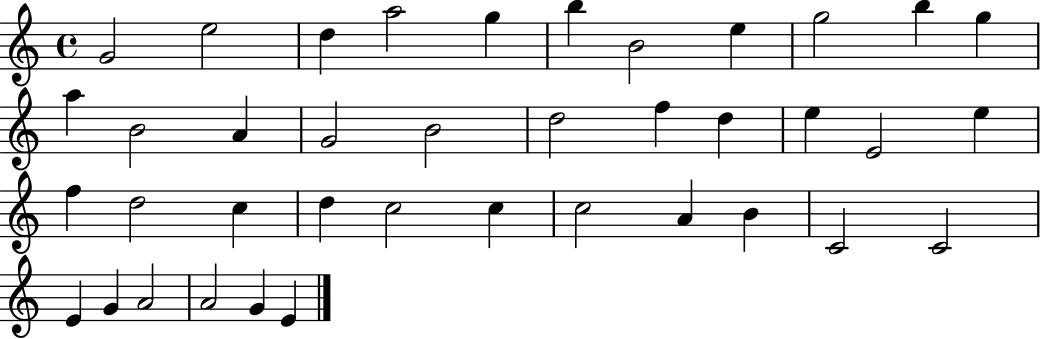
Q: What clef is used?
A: treble